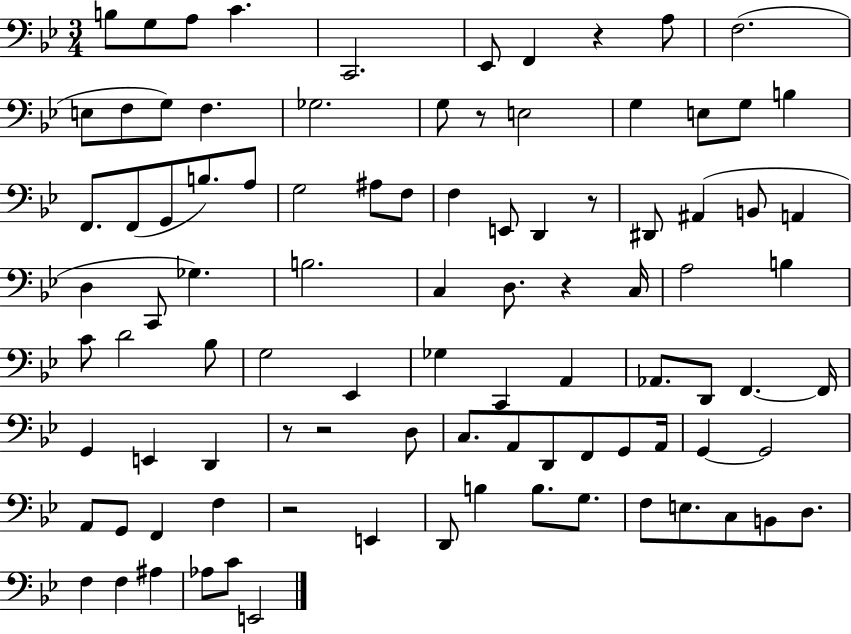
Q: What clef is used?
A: bass